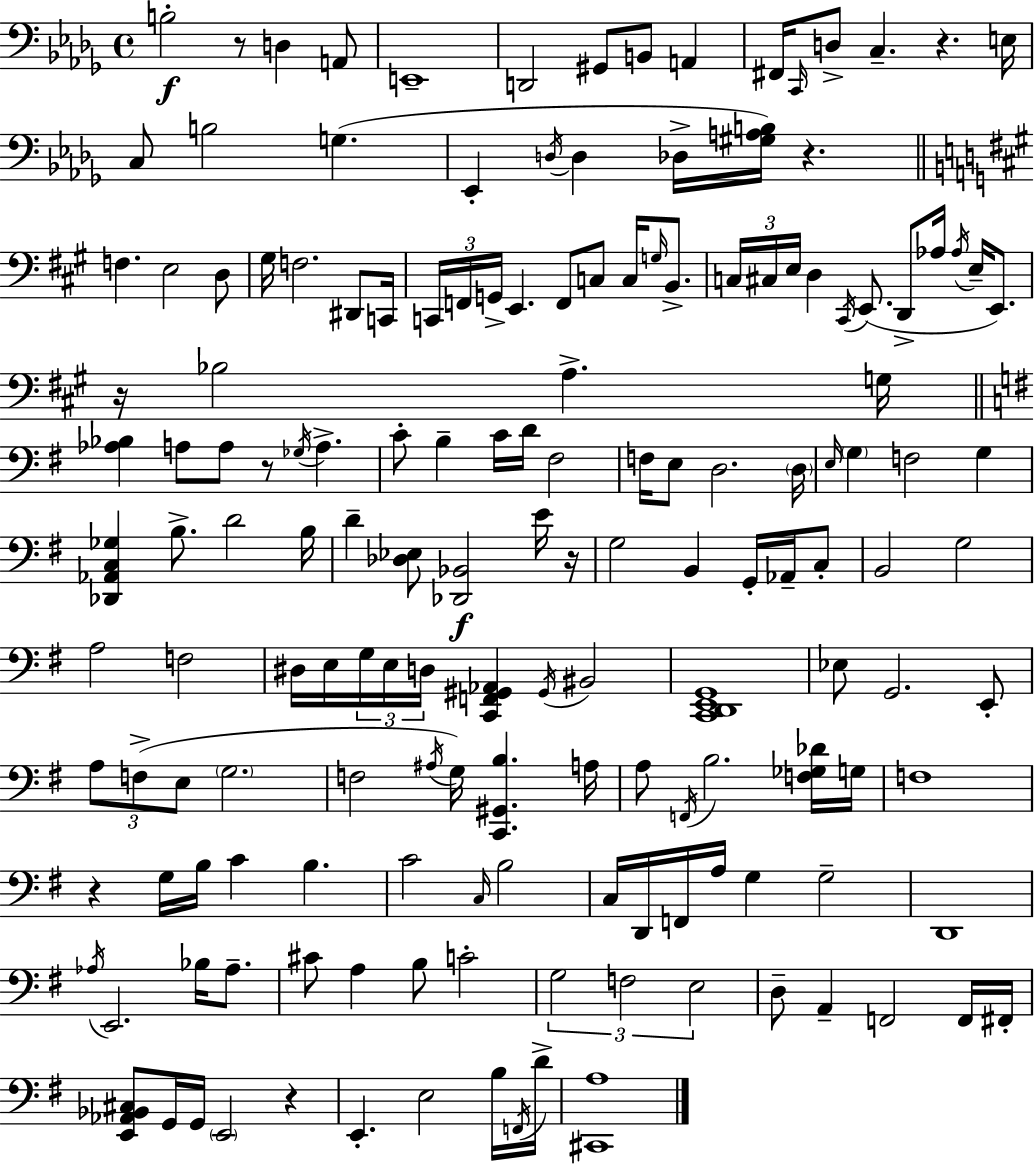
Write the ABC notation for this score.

X:1
T:
M:C
L:1/8
K:Bbm clef=bass
!f!.=B,4 z =D,2 =A,, | !tenuto!=E,,8 | =D,,4 ^G,, =B,, =A,,2 | ^F,,/2 {C,,/2} !accent!=D, !tenuto!C,3 z3 =E,/2 |
C, =B,4 (=G,3 | .E,,2 {/=D,/2} =D,2 !accent!_D,/2 [^G,=A,=B,]/2) z3 ||
K:A clef=bass
=F,3 E,4 D, | G,/2 =F,6 ^D,, =C,,/2 | (3=C,,/2 =F,,/2 !accent!=G,,/2 E,,3 =F,, =C, =C,/2 {=G,/2} !accent!B,,3/2 | (3=C,/2 ^C,/2 E,/2 D,2 {/^C,,/2} (E,,3/2 !accent!D,, _A,/2 {/_A,/2} !tenuto!E,/2 E,,3/2) |
z/2 _B,4 !accent!A,3 =G,/2 ||
K:Em clef=bass
[_A,_B,]2 =A, =A, z {/_G,/2} !accent!=A,3 | .C !tenuto!B,2 C/2 D/2 F,4 | =F,/2 E, D,6 D,/2 | {E,/2} G,2 =F,4 G,2 |
[_D,,_A,,C,_G,]2 !accent!B,3/2 =D4 B,/2 | !tenuto!D2 [_D,_E,] !f![_D,,_B,,]4 =E/2 z/2 | G,4 B,,2 .G,,/2 !tenuto!_A,,/2 .C, | B,,4 G,4 |
A,4 =F,4 | ^D,/2 E,/2 (3G,/2 E,/2 =D,/2 [C,,=F,,^G,,_A,,]2 {/^G,,/2} ^B,,4 | [C,,D,,E,,G,,]8 | _E, G,,6 .=E,, |
(3A, (!accent!=F, E, G,6 | =F,4 {/^A,/2} G,/2) [C,,^G,,B,]3 =A,/2 | A, {/=F,,/2} B,6 [=F,_G,_D]/2 =G,/2 | =F,8 |
z2 G,/2 B,/2 C2 B,3 | C4 {C,/2} B,4 | C,/2 D,,/2 =F,,/2 A,/2 G,2 !tenuto!G,4 | D,,8 |
{/_A,/2} E,,6 _B,/2 !tenuto!_A,3/2 | ^C A,2 B, .=C4 | (3G,4 =F,4 E,4 | !tenuto!D, !tenuto!A,,2 =F,,4 =F,,/2 .^F,,/2 |
[E,,_A,,_B,,^C,] G,,/2 G,,/2 E,,4 z2 | .E,,3 E,4 B,/2 {/=F,,/2} !accent!D/2 | [^C,,A,]8 |]